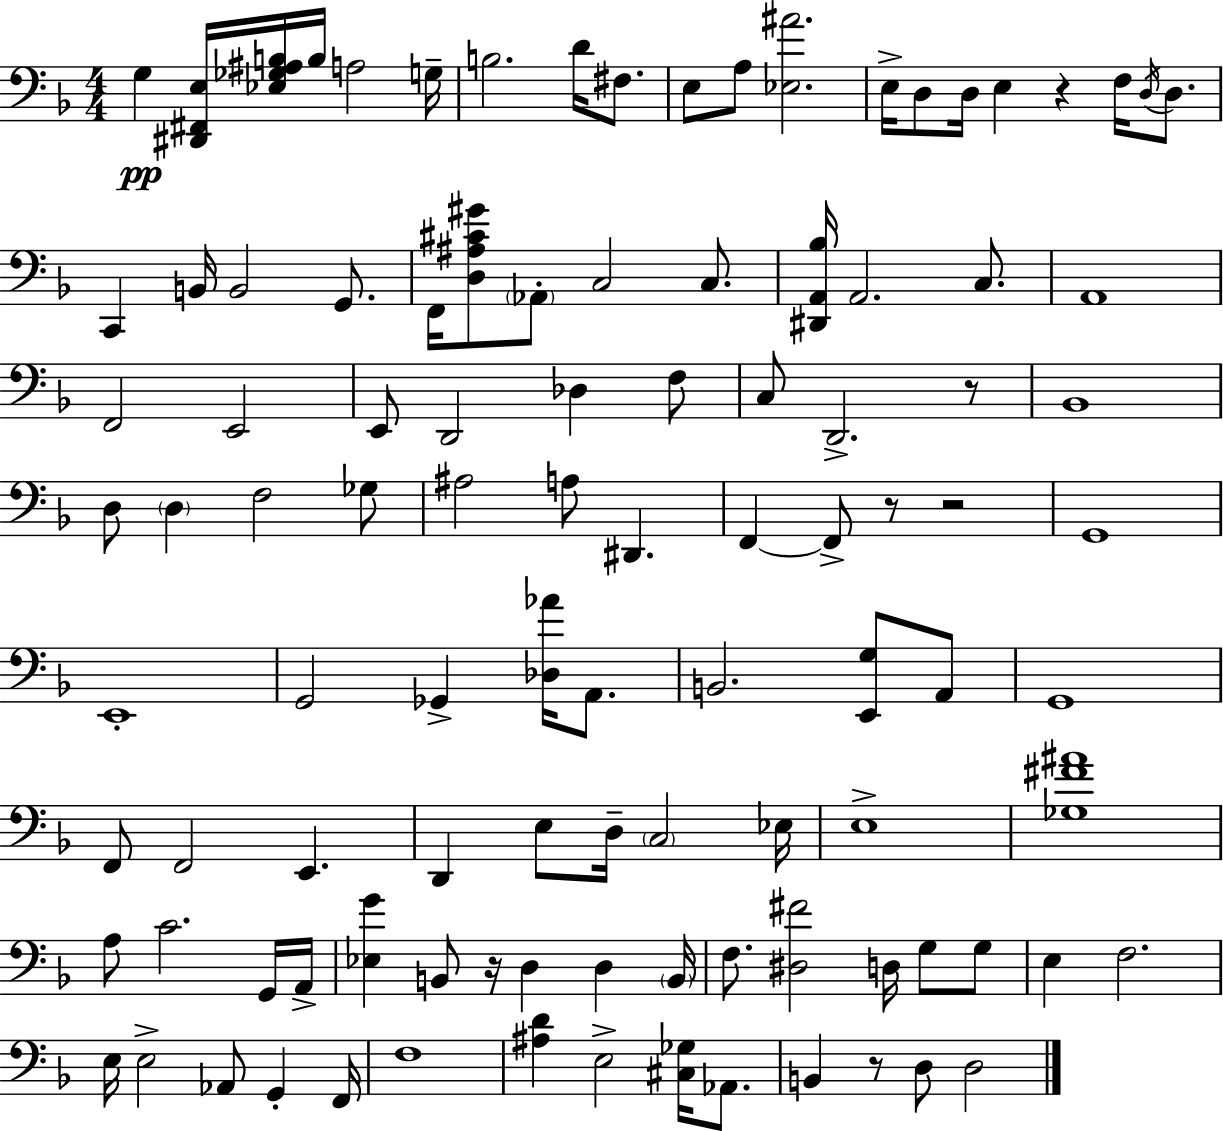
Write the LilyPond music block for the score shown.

{
  \clef bass
  \numericTimeSignature
  \time 4/4
  \key f \major
  g4\pp <dis, fis, e>16 <ees ges ais b>16 b16 a2 g16-- | b2. d'16 fis8. | e8 a8 <ees ais'>2. | e16-> d8 d16 e4 r4 f16 \acciaccatura { d16 } d8. | \break c,4 b,16 b,2 g,8. | f,16 <d ais cis' gis'>8 \parenthesize aes,8-. c2 c8. | <dis, a, bes>16 a,2. c8. | a,1 | \break f,2 e,2 | e,8 d,2 des4 f8 | c8 d,2.-> r8 | bes,1 | \break d8 \parenthesize d4 f2 ges8 | ais2 a8 dis,4. | f,4~ f,8-> r8 r2 | g,1 | \break e,1-. | g,2 ges,4-> <des aes'>16 a,8. | b,2. <e, g>8 a,8 | g,1 | \break f,8 f,2 e,4. | d,4 e8 d16-- \parenthesize c2 ees16 | e1-> | <ges fis' ais'>1 | \break a8 c'2. g,16 a,16-> | <ees g'>4 b,8 r16 d4 d4 \parenthesize b,16 | f8. <dis fis'>2 d16 g8 g8 | e4 f2. | \break e16 e2-> aes,8 g,4-. f,16 | f1 | <ais d'>4 e2-> <cis ges>16 aes,8. | b,4 r8 d8 d2 | \break \bar "|."
}